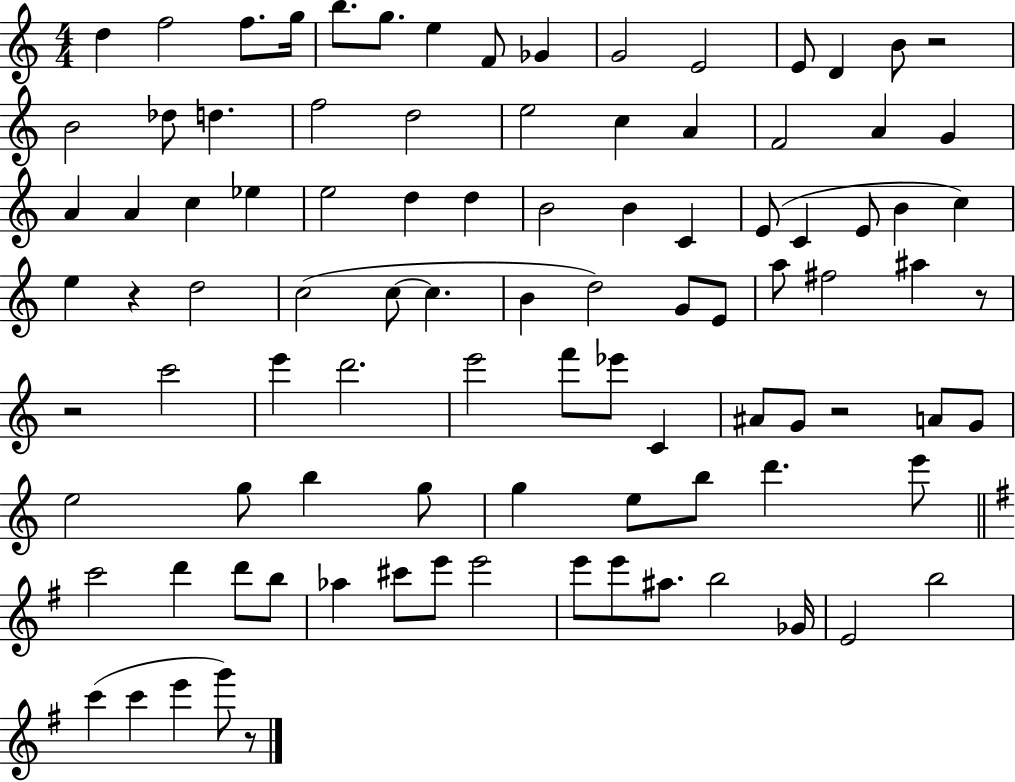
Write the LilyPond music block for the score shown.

{
  \clef treble
  \numericTimeSignature
  \time 4/4
  \key c \major
  d''4 f''2 f''8. g''16 | b''8. g''8. e''4 f'8 ges'4 | g'2 e'2 | e'8 d'4 b'8 r2 | \break b'2 des''8 d''4. | f''2 d''2 | e''2 c''4 a'4 | f'2 a'4 g'4 | \break a'4 a'4 c''4 ees''4 | e''2 d''4 d''4 | b'2 b'4 c'4 | e'8( c'4 e'8 b'4 c''4) | \break e''4 r4 d''2 | c''2( c''8~ c''4. | b'4 d''2) g'8 e'8 | a''8 fis''2 ais''4 r8 | \break r2 c'''2 | e'''4 d'''2. | e'''2 f'''8 ees'''8 c'4 | ais'8 g'8 r2 a'8 g'8 | \break e''2 g''8 b''4 g''8 | g''4 e''8 b''8 d'''4. e'''8 | \bar "||" \break \key e \minor c'''2 d'''4 d'''8 b''8 | aes''4 cis'''8 e'''8 e'''2 | e'''8 e'''8 ais''8. b''2 ges'16 | e'2 b''2 | \break c'''4( c'''4 e'''4 g'''8) r8 | \bar "|."
}